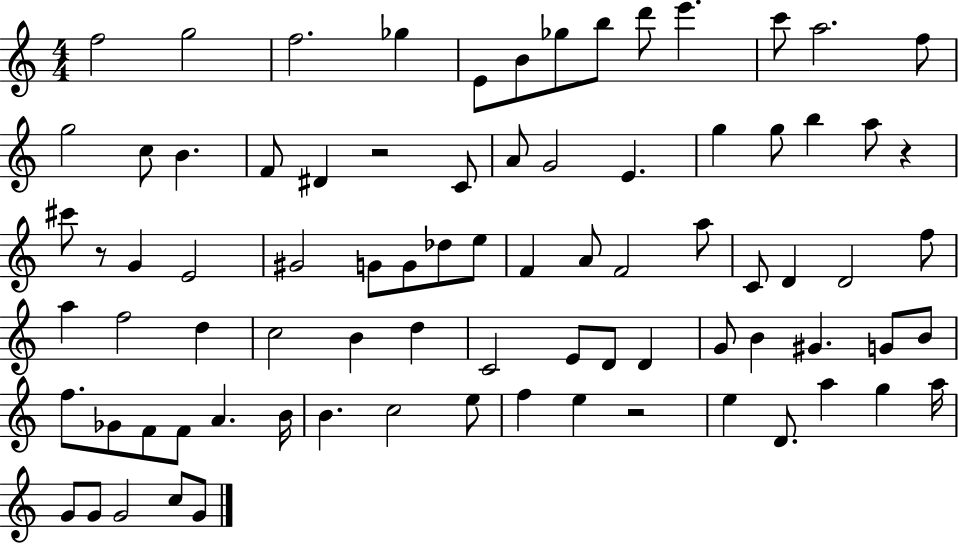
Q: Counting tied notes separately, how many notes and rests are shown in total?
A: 82